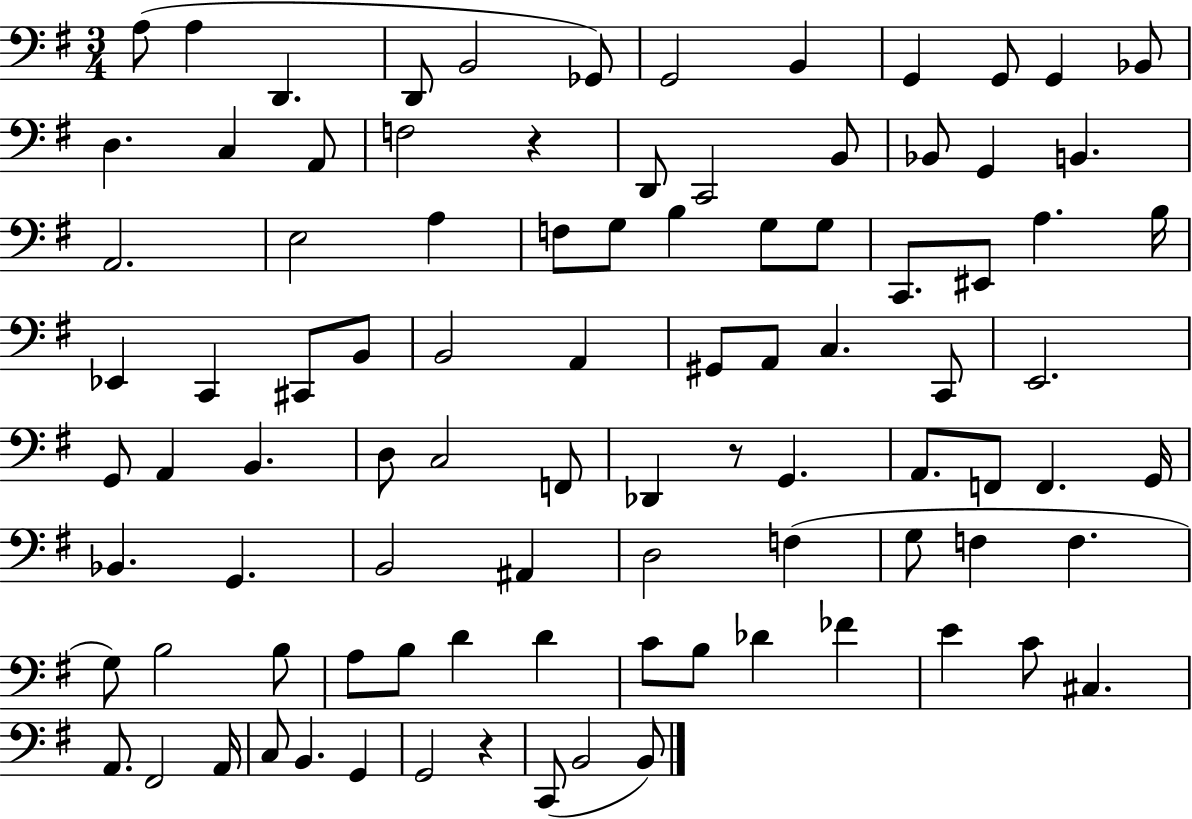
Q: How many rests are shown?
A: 3